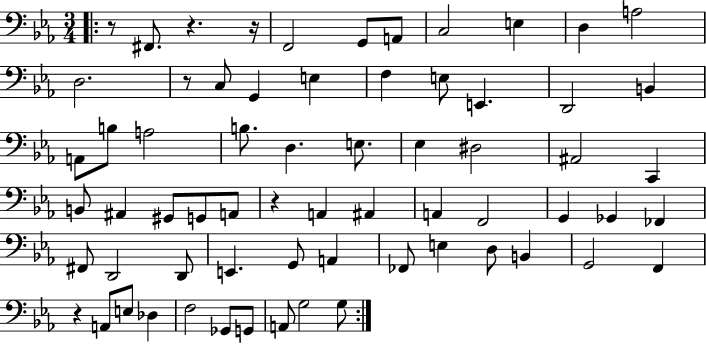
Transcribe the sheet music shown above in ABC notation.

X:1
T:
M:3/4
L:1/8
K:Eb clef=bass
|: z ^F,,3/2 z3 z/2 | F,,4 G,, =A,, | C,4 =E,2 | D,2 =A,4 |
D,6 | z C, G,,2 =E,2 | F,2 =E, =E,,3 | D,,4 =B,,2 |
=A,, =B, =A,4 | =B,3/2 D,3 =E,3/2 | E,2 ^D,4 | ^A,,4 C,,2 |
=B,, ^A,,2 ^G,, =G,, =A,, | z2 =A,,2 ^A,,2 | =A,,2 F,,4 | G,,2 _G,,2 _F,,2 |
^F,, D,,4 D,, | =E,,3 G,, =A,,2 | _F,, =E,2 D, =B,,2 | G,,4 F,,2 |
z2 =A,, =E, _D,2 | F,4 _G,, =G,, | =A,, G,4 G, :|